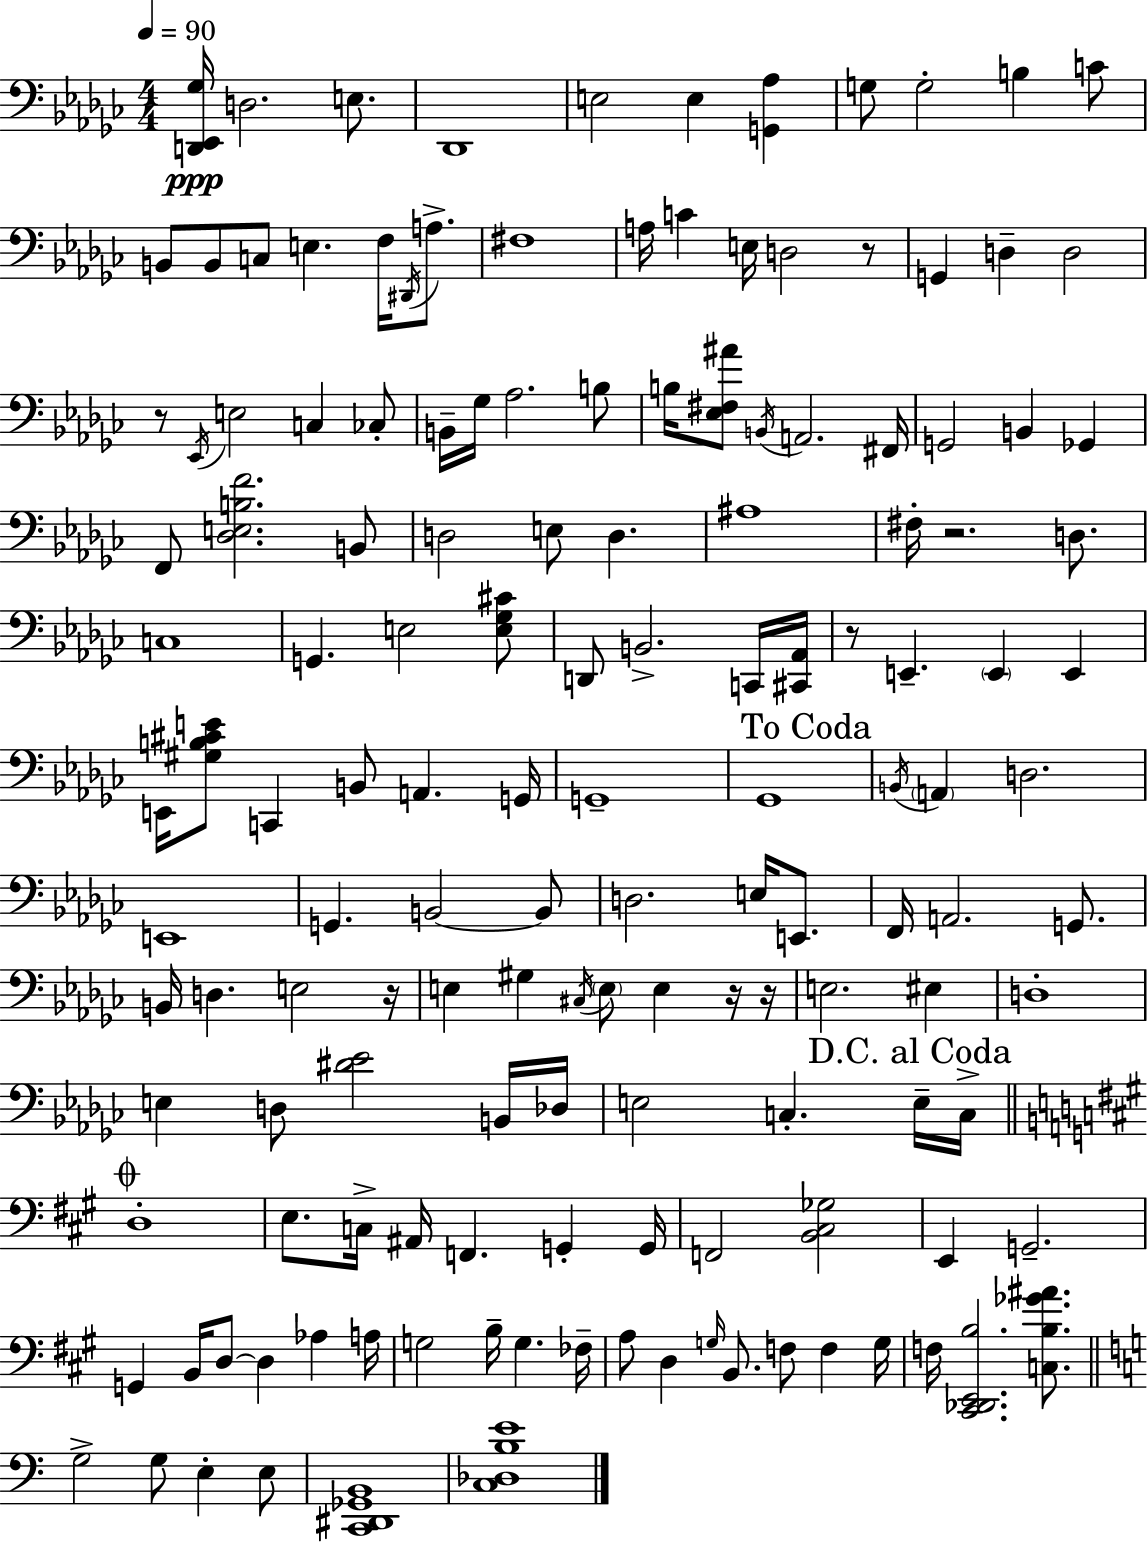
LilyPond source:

{
  \clef bass
  \numericTimeSignature
  \time 4/4
  \key ees \minor
  \tempo 4 = 90
  <d, ees, ges>16\ppp d2. e8. | des,1 | e2 e4 <g, aes>4 | g8 g2-. b4 c'8 | \break b,8 b,8 c8 e4. f16 \acciaccatura { dis,16 } a8.-> | fis1 | a16 c'4 e16 d2 r8 | g,4 d4-- d2 | \break r8 \acciaccatura { ees,16 } e2 c4 ces8-. | b,16-- ges16 aes2. b8 | b16 <ees fis ais'>8 \acciaccatura { b,16 } a,2. fis,16 | g,2 b,4 ges,4 | \break f,8 <des e b f'>2. b,8 | d2 e8 d4. | ais1 | fis16-. r2. d8. | \break c1 | g,4. e2 <e ges cis'>8 | d,8 b,2.-> c,16 <cis, aes,>16 | r8 e,4.-- \parenthesize e,4 e,4 | \break e,16 <gis b cis' e'>8 c,4 b,8 a,4. g,16 | g,1-- | ges,1 | \once \override Score.RehearsalMark.break-visibility = #begin-of-line-invisible \once \override Score.RehearsalMark.self-alignment-X = #RIGHT \mark "To Coda" \acciaccatura { b,16 } \parenthesize a,4 d2. | \break e,1 | g,4. b,2~ b,8 | d2. e16 e,8. | f,16 a,2. g,8. | \break b,16 d4. e2 r16 | e4 gis4 \acciaccatura { cis16 } \parenthesize e8 e4 r16 r16 | e2. eis4 | d1-. | \break e4 d8 <dis' ees'>2 b,16 des16 | e2 c4.-. e16-- c16-> | \once \override Score.RehearsalMark.break-visibility = #begin-of-line-invisible \once \override Score.RehearsalMark.self-alignment-X = #RIGHT \mark "D.C. al Coda" \bar "||" \break \key a \major <>^\markup { \musicglyph "scripts.coda" } d1-. | e8. c16-> ais,16 f,4. g,4-. g,16 | f,2 <b, cis ges>2 | e,4 g,2.-- | \break g,4 b,16 d8~ d4 aes4 a16 | g2 b16-- g4. fes16-- | a8 d4 \grace { g16 } b,8. f8 f4 g16 | f16 <cis, des, e, b>2. <c b ges' ais'>8. | \break \bar "||" \break \key c \major g2-> g8 e4-. e8 | <c, dis, ges, b,>1 | <c des b e'>1 | \bar "|."
}